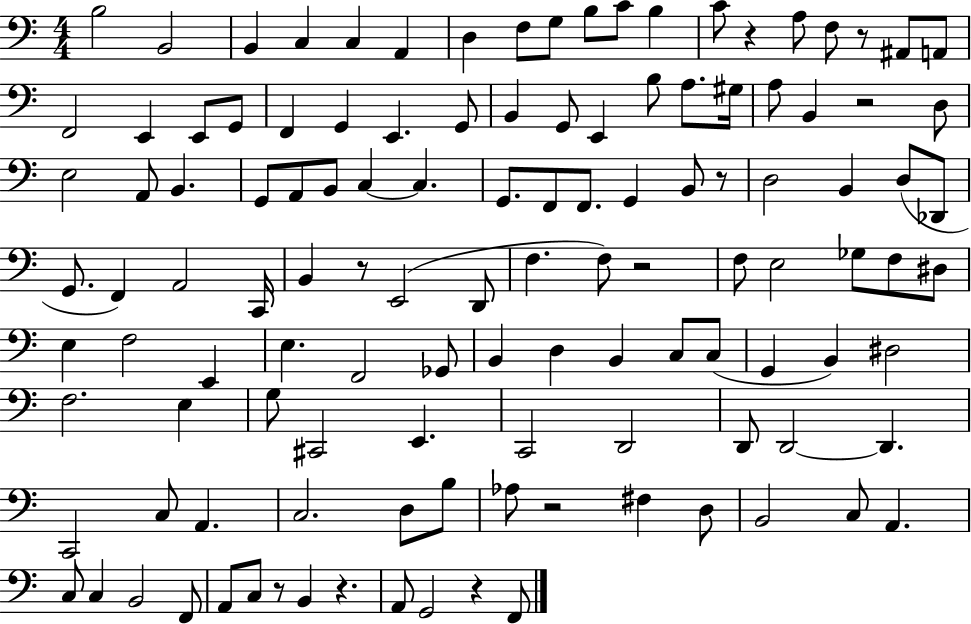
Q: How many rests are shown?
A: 10